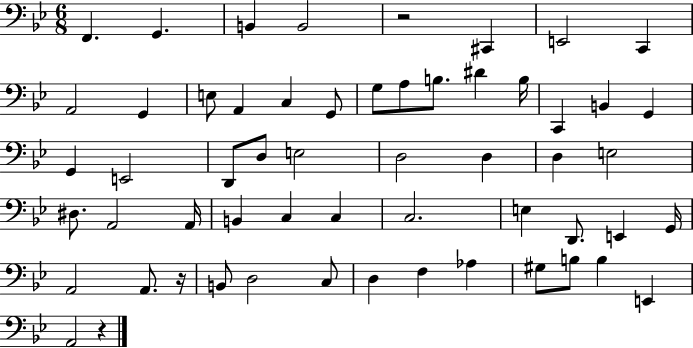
F2/q. G2/q. B2/q B2/h R/h C#2/q E2/h C2/q A2/h G2/q E3/e A2/q C3/q G2/e G3/e A3/e B3/e. D#4/q B3/s C2/q B2/q G2/q G2/q E2/h D2/e D3/e E3/h D3/h D3/q D3/q E3/h D#3/e. A2/h A2/s B2/q C3/q C3/q C3/h. E3/q D2/e. E2/q G2/s A2/h A2/e. R/s B2/e D3/h C3/e D3/q F3/q Ab3/q G#3/e B3/e B3/q E2/q A2/h R/q